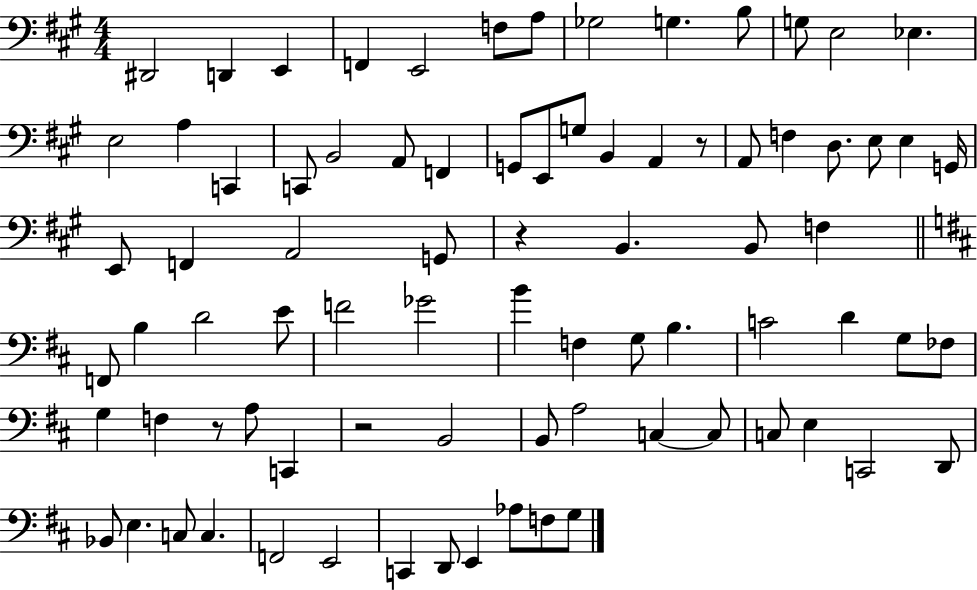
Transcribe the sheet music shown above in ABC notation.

X:1
T:
M:4/4
L:1/8
K:A clef=bass
^D,,4 =D,,2 E,,2 | =F,,2 E,,4 =F, A, | _G,4 =G,3 B, | =G, E,4 _E,3 |
E,4 A,2 =C,,2 | =C,, B,,4 A,, =F,,2 | =G,, E,, =G, B,,2 A,,2 z | A,, =F,2 D,3/2 E, E,2 =G,,/2 |
E,, =F,,2 A,,4 =G,, | z2 B,,3 B,, =F,2 ||
K:D clef=bass
=F,, B,2 D4 E | =F4 _G4 | B2 =F,2 G, B,3 | =C4 D2 G, _F, |
G,2 =F,2 z A, =C,,2 | z4 B,,4 | B,, A,4 =C,2- =C, | =C, E,2 =C,,4 D,, |
_B,, E,3 =C, =C,3 | =F,,4 E,,4 | =C,,2 D,, E,,2 _A, =F, G, |]